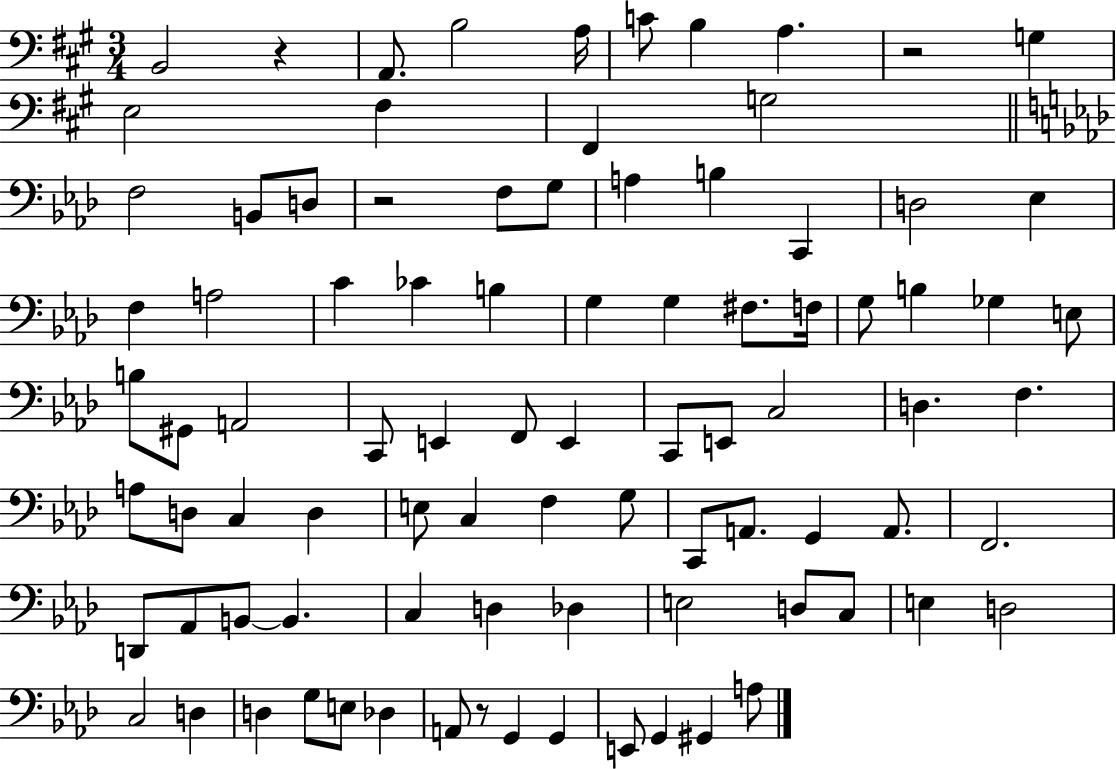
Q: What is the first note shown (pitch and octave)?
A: B2